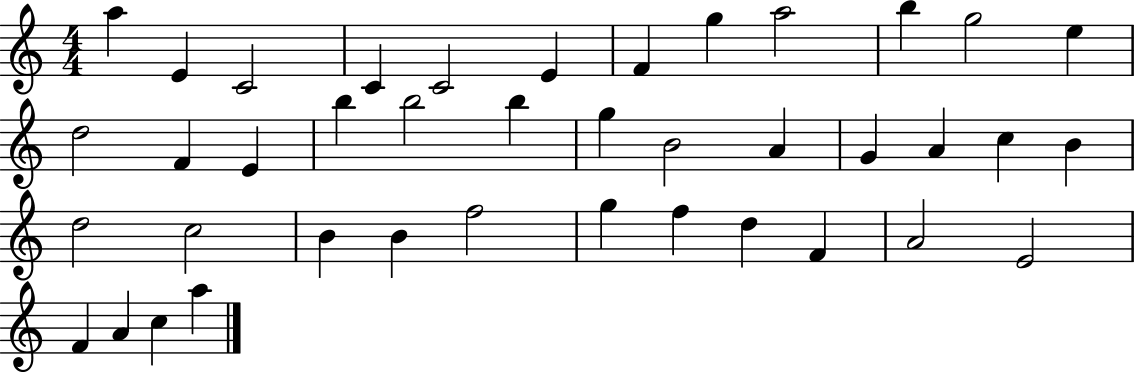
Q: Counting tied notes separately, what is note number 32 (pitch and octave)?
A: F5